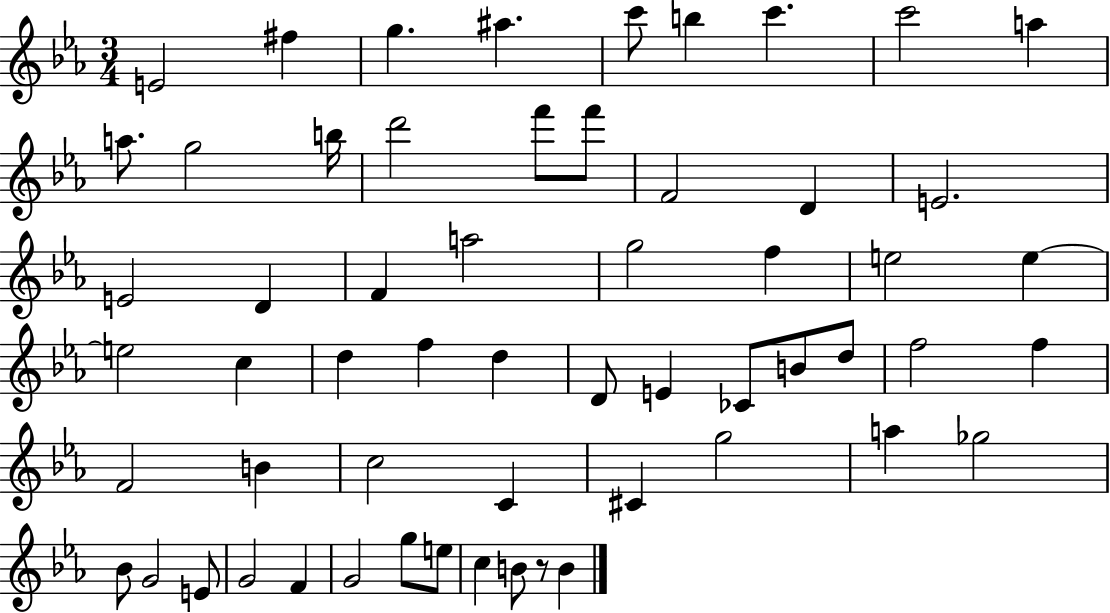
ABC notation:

X:1
T:
M:3/4
L:1/8
K:Eb
=E4 ^f2 | g3 ^a3 | c' =b2 c'3 | c'4 =a2 |
=a3/2 g4 =b/2 | d'4 f' f' | F4 D2 | =E6 |
=E4 D2 | F2 =a4 | g4 f2 | =e4 =e2- |
=e4 c2 | d2 f2 d2 | D =E2 _C =B d | f4 f2 |
F4 =B2 | c4 C2 | ^C2 g4 | =a2 _g4 |
B G4 =E | G4 F2 | G4 g =e | c2 =B z =B2 |]